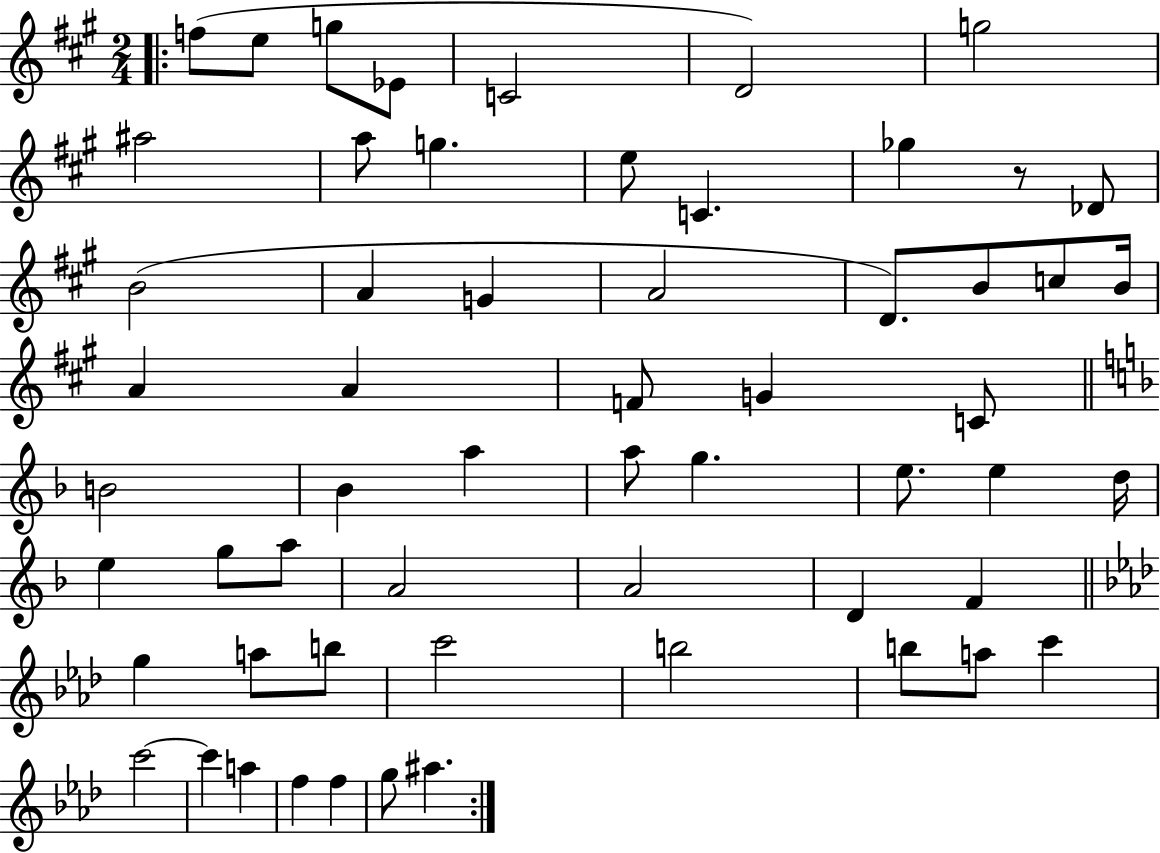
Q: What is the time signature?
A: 2/4